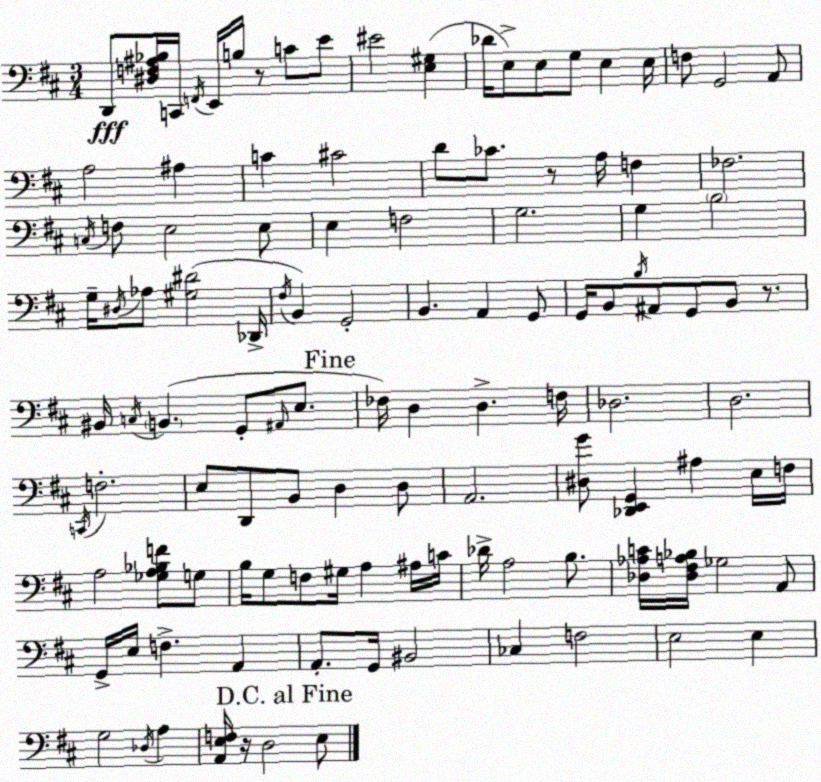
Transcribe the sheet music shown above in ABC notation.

X:1
T:
M:3/4
L:1/8
K:D clef=bass
!fff!D,, [^D,=F,^A,_B,]/2 =C,,/2 {/=F,,/2} E,,/2 =B,/2 z =C E | ^E4 ([=E,^G,]2 | _D/2 !accent!E,) E, G, E,2 E,/2 | =F, G,,4 A,, |
A,4 ^A,2 | =C2 ^C4 | D _C3/2 z A,/2 =F,2 | _F,6 |
{/=C,/2} =F, E,4 E, | E,2 =F,4 | G,6 | G,2 B,4 |
!tenuto!G,/2 {/^D,/2} _A, ([^G,^D]4 !accent!_D,,/2 | {/F,/2} B,,2) .G,,4 | B,,3 A,,2 G,, | G,,/2 B,, {/B,/2} ^A,, G,, B,, z3/2 |
^B,,/2 {/=C,/2} (=B,,3 .G,, {^A,,/2} E,3/2 "^Fine"| _F,/2) D,2 !accent!D,3 =F,/2 | _D,6 | D,6 |
{/=C,,/2} .=F,6 | E, D,, B,, D,2 D, | A,,6 | [^D,G] [_D,,E,,G,,]2 ^A,2 E,/2 =F,/2 |
A,4 [_G,A,_B,=F] =G, | B,/2 G, =F, ^G,/2 A,2 ^A,/2 =C/2 | !accent!_D/2 A,4 B,3/2 | [_D,_A,=C]/2 [_D,F,=A,_B,]/2 _G,4 =A,, |
!accent!G,,/2 E,/2 !accent!=F,3 A,,2 | .A,,3/2 G,,/2 ^B,,4 | _C,2 =F,4 | E,4 E,2 |
G,4 {/_D,/2} A,2 | [A,,E,=F,]/2 z/2 D,4 E, "^D.C. al Fine"|]